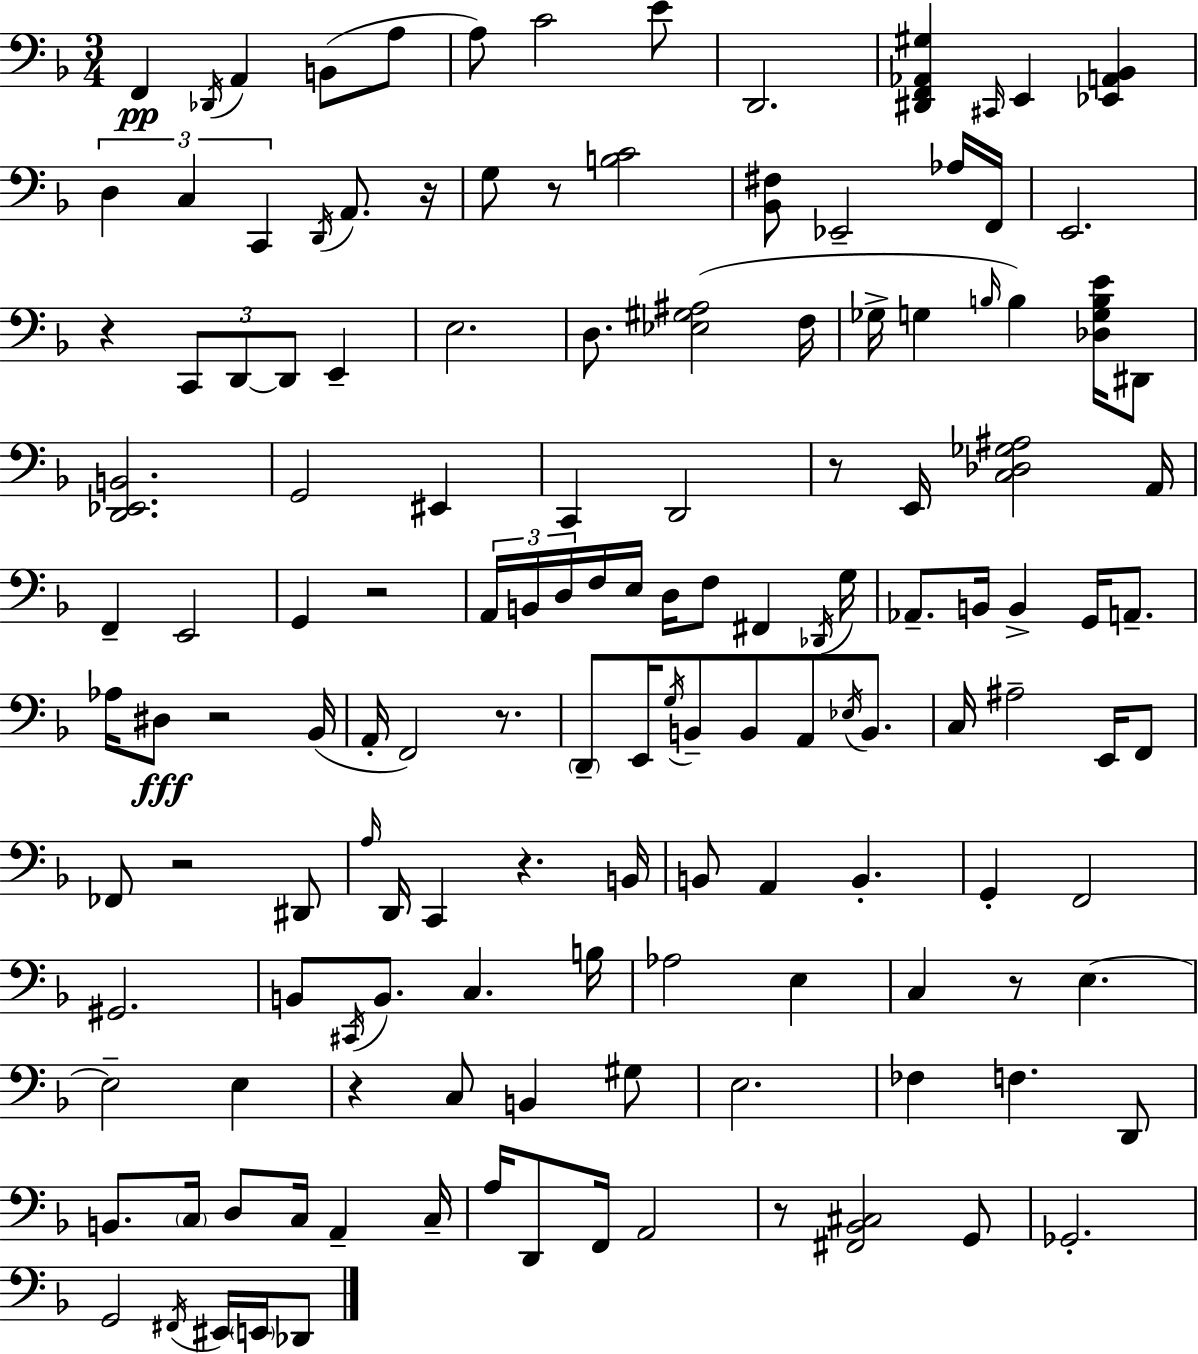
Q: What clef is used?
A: bass